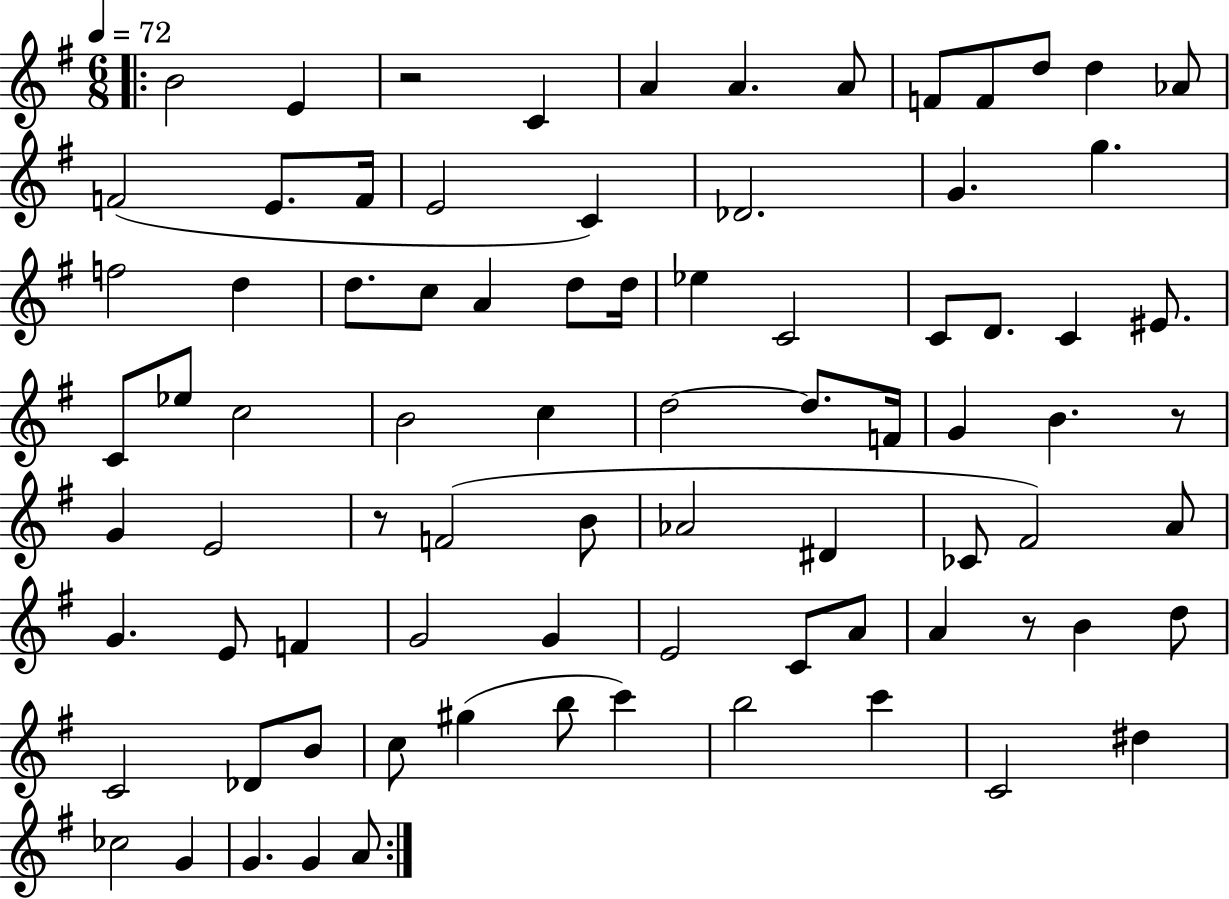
B4/h E4/q R/h C4/q A4/q A4/q. A4/e F4/e F4/e D5/e D5/q Ab4/e F4/h E4/e. F4/s E4/h C4/q Db4/h. G4/q. G5/q. F5/h D5/q D5/e. C5/e A4/q D5/e D5/s Eb5/q C4/h C4/e D4/e. C4/q E#4/e. C4/e Eb5/e C5/h B4/h C5/q D5/h D5/e. F4/s G4/q B4/q. R/e G4/q E4/h R/e F4/h B4/e Ab4/h D#4/q Cb4/e F#4/h A4/e G4/q. E4/e F4/q G4/h G4/q E4/h C4/e A4/e A4/q R/e B4/q D5/e C4/h Db4/e B4/e C5/e G#5/q B5/e C6/q B5/h C6/q C4/h D#5/q Cb5/h G4/q G4/q. G4/q A4/e